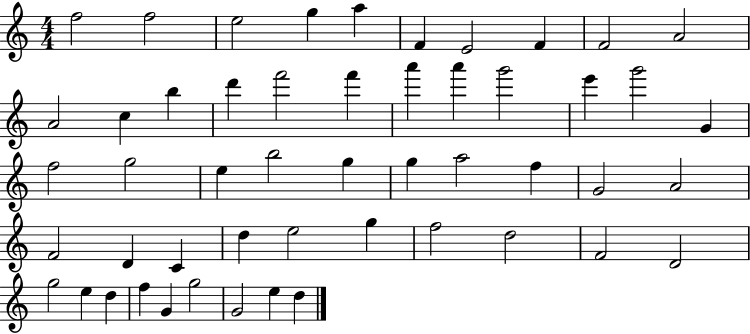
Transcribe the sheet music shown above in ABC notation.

X:1
T:
M:4/4
L:1/8
K:C
f4 f4 | e4 g2 a2 | F2 E4 F2 | F4 A4 |
A4 c2 b2 | d'2 f'4 f'2 | a'2 a'2 g'4 | e'2 g'4 G2 |
f4 g4 | e2 b4 g2 | g2 a4 f2 | G4 A4 |
F4 D2 C2 | d2 e4 g2 | f4 d4 | F4 D4 |
g4 e2 d2 | f2 G2 g4 | G4 e2 d2 |]